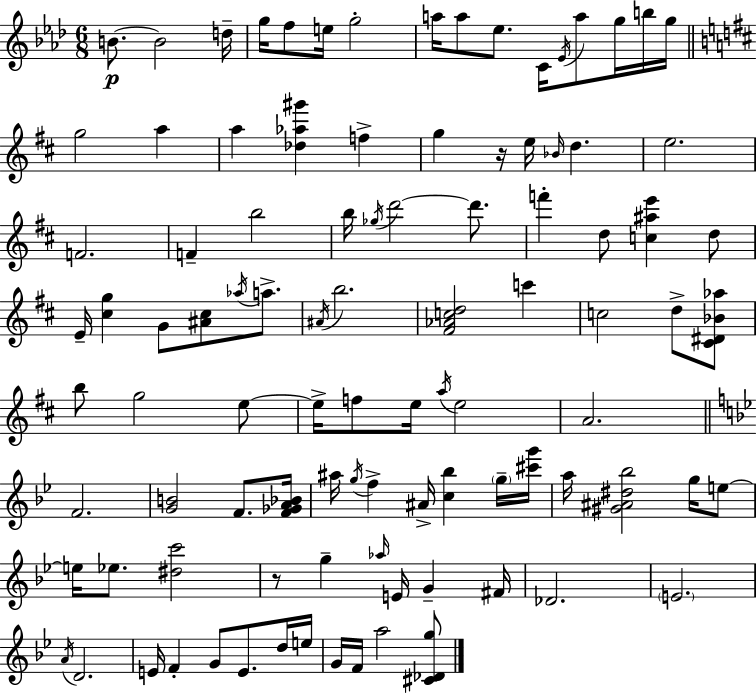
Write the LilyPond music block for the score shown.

{
  \clef treble
  \numericTimeSignature
  \time 6/8
  \key aes \major
  b'8.~\p b'2 d''16-- | g''16 f''8 e''16 g''2-. | a''16 a''8 ees''8. c'16 \acciaccatura { ees'16 } a''8 g''16 b''16 g''16 | \bar "||" \break \key b \minor g''2 a''4 | a''4 <des'' aes'' gis'''>4 f''4-> | g''4 r16 e''16 \grace { bes'16 } d''4. | e''2. | \break f'2. | f'4-- b''2 | b''16 \acciaccatura { ges''16 } d'''2~ d'''8. | f'''4-. d''8 <c'' ais'' e'''>4 d''8 | \break e'16-- <cis'' g''>4 g'8 <ais' cis''>8 \acciaccatura { aes''16 } a''8.-> | \acciaccatura { ais'16 } b''2. | <fis' aes' c'' d''>2 c'''4 | c''2 d''8-> <cis' dis' bes' aes''>8 | \break b''8 g''2 e''8~ | e''16-> f''8 e''16 \acciaccatura { a''16 } e''2 | a'2. | \bar "||" \break \key bes \major f'2. | <g' b'>2 f'8. <f' ges' a' bes'>16 | ais''16 \acciaccatura { g''16 } f''4-> ais'16-> <c'' bes''>4 \parenthesize g''16-- <cis''' g'''>16 | a''16 <gis' ais' dis'' bes''>2 g''16 e''8~ | \break e''16 ees''8. <dis'' c'''>2 | r8 g''4-- \grace { aes''16 } e'16 g'4-- fis'16 | des'2. | \parenthesize e'2. | \break \acciaccatura { a'16 } d'2. | e'16 f'4-. g'8 e'8. d''16 e''16 | g'16 f'16 a''2 <cis' des' g''>8 | \bar "|."
}